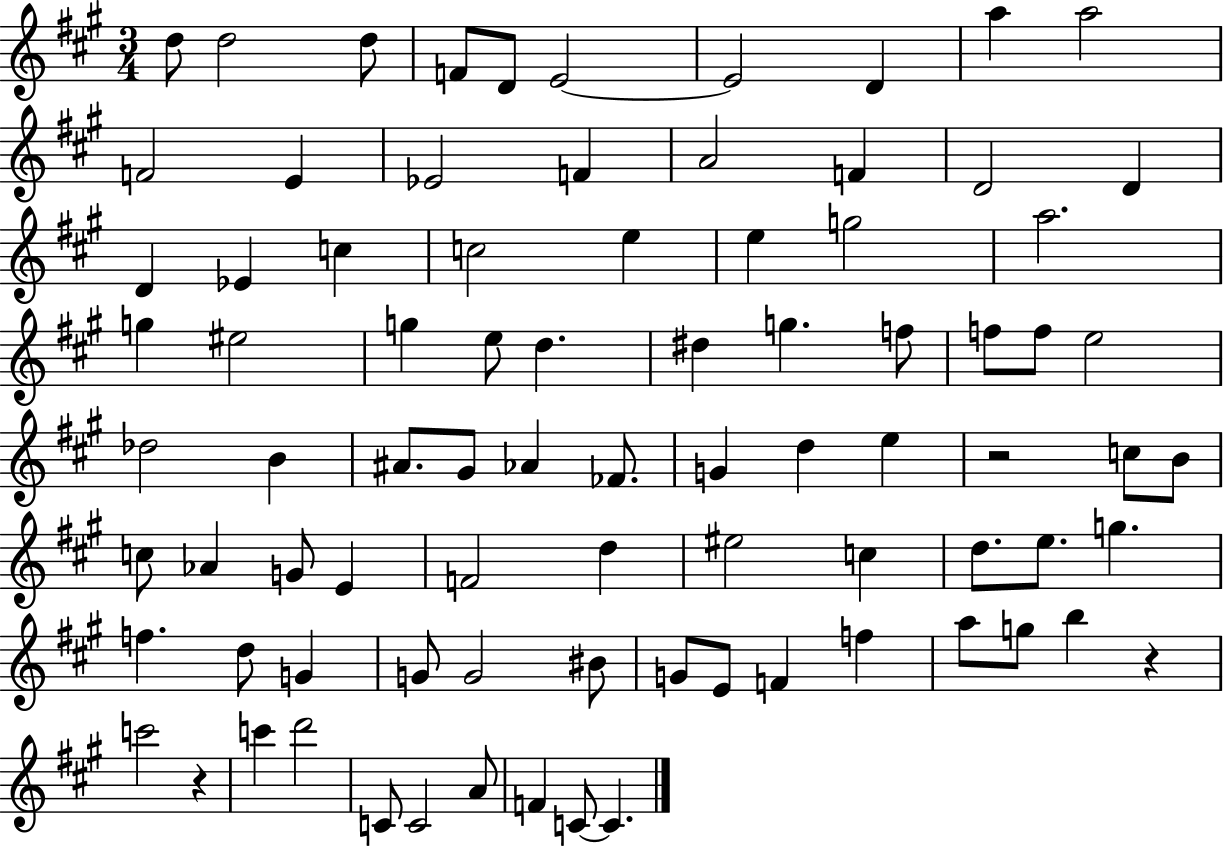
{
  \clef treble
  \numericTimeSignature
  \time 3/4
  \key a \major
  d''8 d''2 d''8 | f'8 d'8 e'2~ | e'2 d'4 | a''4 a''2 | \break f'2 e'4 | ees'2 f'4 | a'2 f'4 | d'2 d'4 | \break d'4 ees'4 c''4 | c''2 e''4 | e''4 g''2 | a''2. | \break g''4 eis''2 | g''4 e''8 d''4. | dis''4 g''4. f''8 | f''8 f''8 e''2 | \break des''2 b'4 | ais'8. gis'8 aes'4 fes'8. | g'4 d''4 e''4 | r2 c''8 b'8 | \break c''8 aes'4 g'8 e'4 | f'2 d''4 | eis''2 c''4 | d''8. e''8. g''4. | \break f''4. d''8 g'4 | g'8 g'2 bis'8 | g'8 e'8 f'4 f''4 | a''8 g''8 b''4 r4 | \break c'''2 r4 | c'''4 d'''2 | c'8 c'2 a'8 | f'4 c'8~ c'4. | \break \bar "|."
}